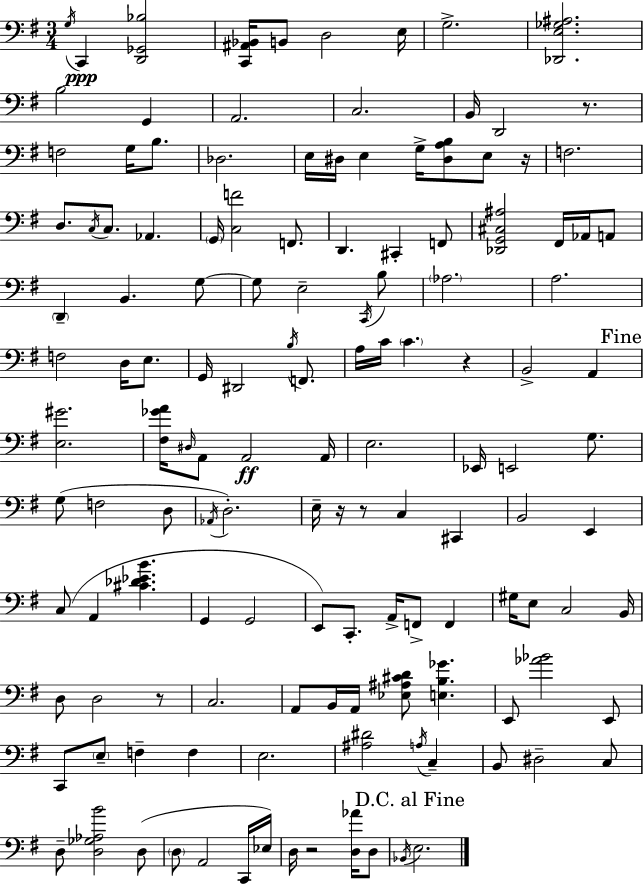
{G3/s} C2/q [D2,Gb2,Bb3]/h [C2,A#2,Bb2]/s B2/e D3/h E3/s G3/h. [Db2,E3,Gb3,A#3]/h. B3/h G2/q A2/h. C3/h. B2/s D2/h R/e. F3/h G3/s B3/e. Db3/h. E3/s D#3/s E3/q G3/s [D#3,A3,B3]/e E3/e R/s F3/h. D3/e. {C3/s} C3/e. Ab2/q. G2/s [C3,F4]/h F2/e. D2/q. C#2/q F2/e [Db2,G2,C#3,A#3]/h F#2/s Ab2/s A2/e D2/q B2/q. G3/e G3/e E3/h {C2/s} B3/e Ab3/h. A3/h. F3/h D3/s E3/e. G2/s D#2/h {B3/s} F2/e. A3/s C4/s C4/q. R/q B2/h A2/q [E3,G#4]/h. [F#3,Gb4,A4]/s {D#3/s} A2/e A2/h A2/s E3/h. Eb2/s E2/h G3/e. G3/e F3/h D3/e {Ab2/s} D3/h. E3/s R/s R/e C3/q C#2/q B2/h E2/q C3/e A2/q [C#4,Db4,Eb4,B4]/q. G2/q G2/h E2/e C2/e. A2/s F2/e F2/q G#3/s E3/e C3/h B2/s D3/e D3/h R/e C3/h. A2/e B2/s A2/s [Eb3,A#3,C#4,D4]/e [E3,B3,Gb4]/q. E2/e [Ab4,Bb4]/h E2/e C2/e E3/e F3/q F3/q E3/h. [A#3,D#4]/h {A3/s} C3/q B2/e D#3/h C3/e D3/e [D3,Gb3,Ab3,B4]/h D3/e D3/e A2/h C2/s Eb3/s D3/s R/h [D3,Ab4]/s D3/e {Bb2/s} E3/h.